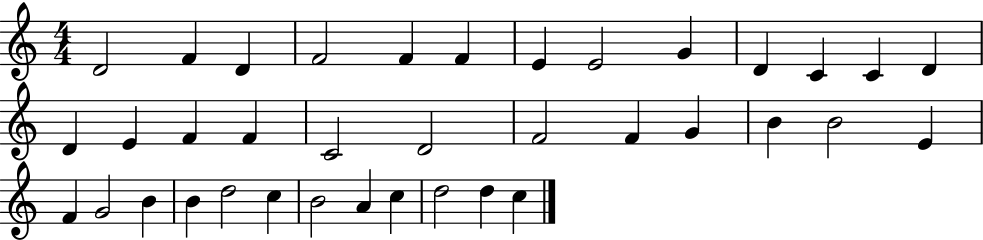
D4/h F4/q D4/q F4/h F4/q F4/q E4/q E4/h G4/q D4/q C4/q C4/q D4/q D4/q E4/q F4/q F4/q C4/h D4/h F4/h F4/q G4/q B4/q B4/h E4/q F4/q G4/h B4/q B4/q D5/h C5/q B4/h A4/q C5/q D5/h D5/q C5/q